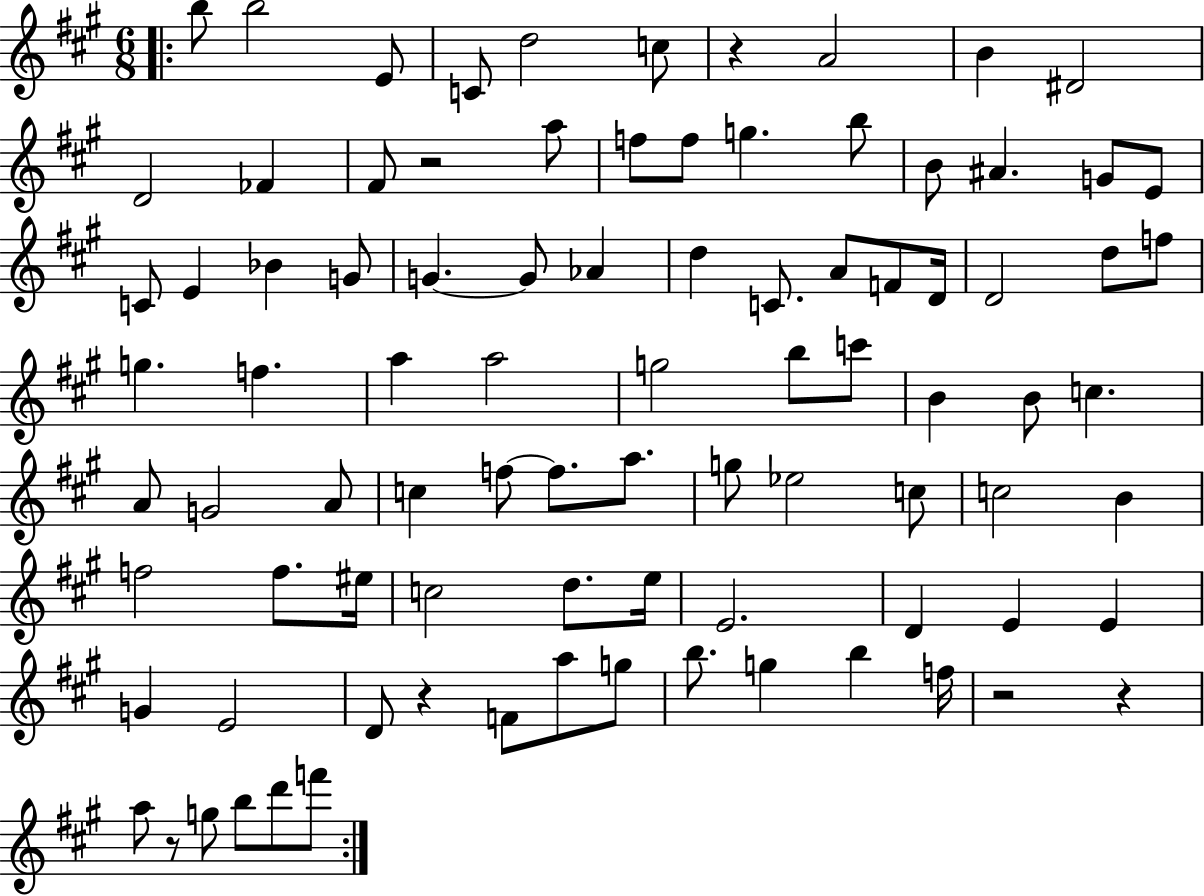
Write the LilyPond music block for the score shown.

{
  \clef treble
  \numericTimeSignature
  \time 6/8
  \key a \major
  \repeat volta 2 { \bar ".|:" b''8 b''2 e'8 | c'8 d''2 c''8 | r4 a'2 | b'4 dis'2 | \break d'2 fes'4 | fis'8 r2 a''8 | f''8 f''8 g''4. b''8 | b'8 ais'4. g'8 e'8 | \break c'8 e'4 bes'4 g'8 | g'4.~ g'8 aes'4 | d''4 c'8. a'8 f'8 d'16 | d'2 d''8 f''8 | \break g''4. f''4. | a''4 a''2 | g''2 b''8 c'''8 | b'4 b'8 c''4. | \break a'8 g'2 a'8 | c''4 f''8~ f''8. a''8. | g''8 ees''2 c''8 | c''2 b'4 | \break f''2 f''8. eis''16 | c''2 d''8. e''16 | e'2. | d'4 e'4 e'4 | \break g'4 e'2 | d'8 r4 f'8 a''8 g''8 | b''8. g''4 b''4 f''16 | r2 r4 | \break a''8 r8 g''8 b''8 d'''8 f'''8 | }
}